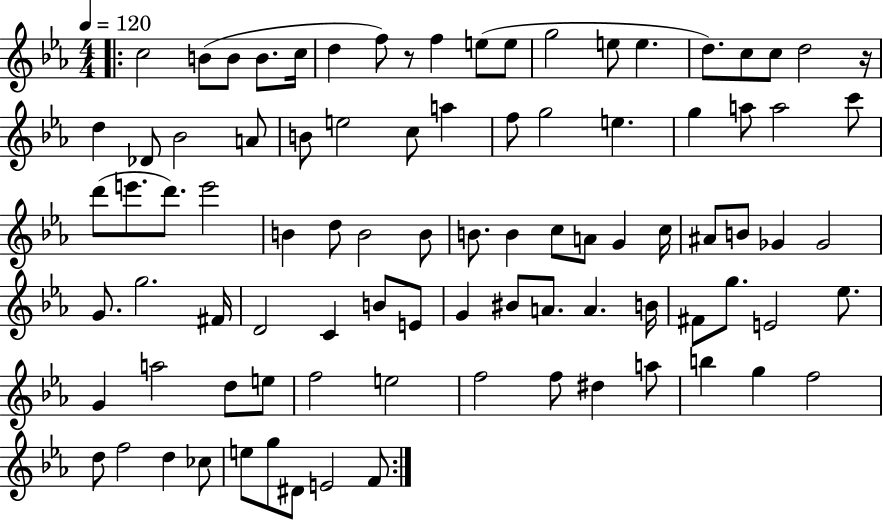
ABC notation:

X:1
T:
M:4/4
L:1/8
Q:1/4=120
K:Eb
|: c4 (=B =B =B3/2 c/2 | d2 f) z f2 (=e =e | g4 =e =e3 | d3/2) c c d4 z/2 |
d2 _D B4 =A | =B =e4 c =a2 | f g4 =e3 | g2 =a =a4 c' |
(d' =e'3/2 d'3/2) =e'4 | =B2 d =B4 =B | =B3/2 =B2 c =A G2 c/2 | ^A =B _G2 _G4 |
G3/2 g6 ^F/2 | D4 C2 =B =E | G2 ^B =A3/2 =A3 =B/2 | ^F g3/2 =E4 _e3/2 |
G2 =a4 d =e | f4 =e4 | f4 f ^d2 =a | =b2 g2 f4 |
d f4 d2 _c | =e g ^D =E4 F :|